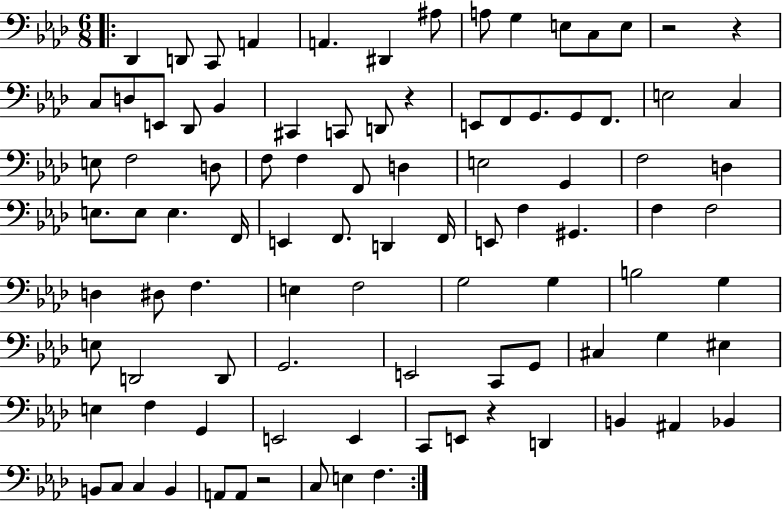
{
  \clef bass
  \numericTimeSignature
  \time 6/8
  \key aes \major
  \repeat volta 2 { \bar ".|:" des,4 d,8 c,8 a,4 | a,4. dis,4 ais8 | a8 g4 e8 c8 e8 | r2 r4 | \break c8 d8 e,8 des,8 bes,4 | cis,4 c,8 d,8 r4 | e,8 f,8 g,8. g,8 f,8. | e2 c4 | \break e8 f2 d8 | f8 f4 f,8 d4 | e2 g,4 | f2 d4 | \break e8. e8 e4. f,16 | e,4 f,8. d,4 f,16 | e,8 f4 gis,4. | f4 f2 | \break d4 dis8 f4. | e4 f2 | g2 g4 | b2 g4 | \break e8 d,2 d,8 | g,2. | e,2 c,8 g,8 | cis4 g4 eis4 | \break e4 f4 g,4 | e,2 e,4 | c,8 e,8 r4 d,4 | b,4 ais,4 bes,4 | \break b,8 c8 c4 b,4 | a,8 a,8 r2 | c8 e4 f4. | }
}